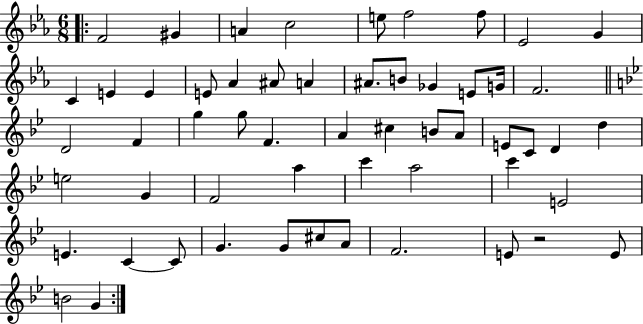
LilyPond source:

{
  \clef treble
  \numericTimeSignature
  \time 6/8
  \key ees \major
  \repeat volta 2 { \bar ".|:" f'2 gis'4 | a'4 c''2 | e''8 f''2 f''8 | ees'2 g'4 | \break c'4 e'4 e'4 | e'8 aes'4 ais'8 a'4 | ais'8. b'8 ges'4 e'8 g'16 | f'2. | \break \bar "||" \break \key bes \major d'2 f'4 | g''4 g''8 f'4. | a'4 cis''4 b'8 a'8 | e'8 c'8 d'4 d''4 | \break e''2 g'4 | f'2 a''4 | c'''4 a''2 | c'''4 e'2 | \break e'4. c'4~ c'8 | g'4. g'8 cis''8 a'8 | f'2. | e'8 r2 e'8 | \break b'2 g'4 | }
}